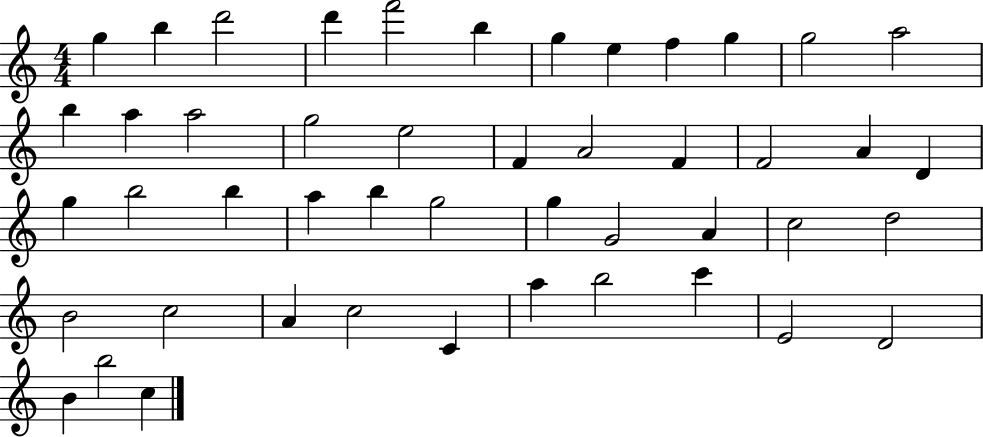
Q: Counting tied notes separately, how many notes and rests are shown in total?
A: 47